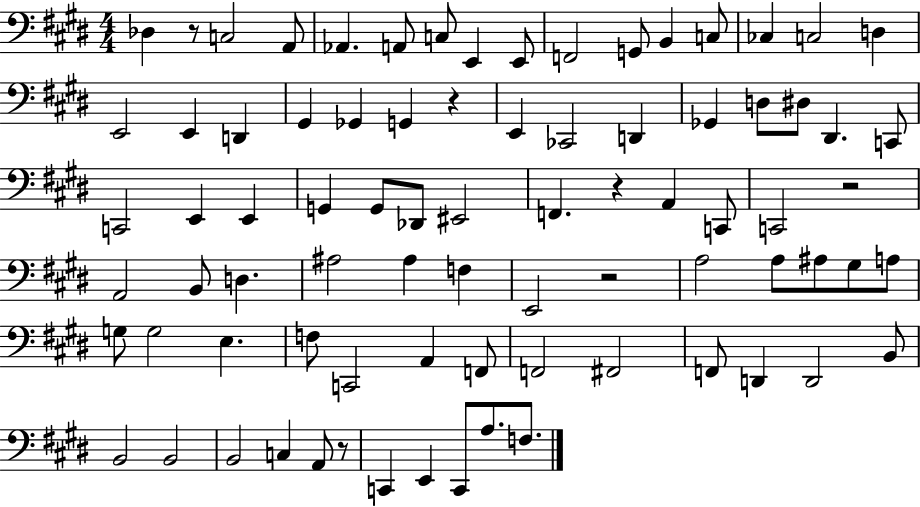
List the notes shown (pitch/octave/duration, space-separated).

Db3/q R/e C3/h A2/e Ab2/q. A2/e C3/e E2/q E2/e F2/h G2/e B2/q C3/e Cb3/q C3/h D3/q E2/h E2/q D2/q G#2/q Gb2/q G2/q R/q E2/q Cb2/h D2/q Gb2/q D3/e D#3/e D#2/q. C2/e C2/h E2/q E2/q G2/q G2/e Db2/e E#2/h F2/q. R/q A2/q C2/e C2/h R/h A2/h B2/e D3/q. A#3/h A#3/q F3/q E2/h R/h A3/h A3/e A#3/e G#3/e A3/e G3/e G3/h E3/q. F3/e C2/h A2/q F2/e F2/h F#2/h F2/e D2/q D2/h B2/e B2/h B2/h B2/h C3/q A2/e R/e C2/q E2/q C2/e A3/e. F3/e.